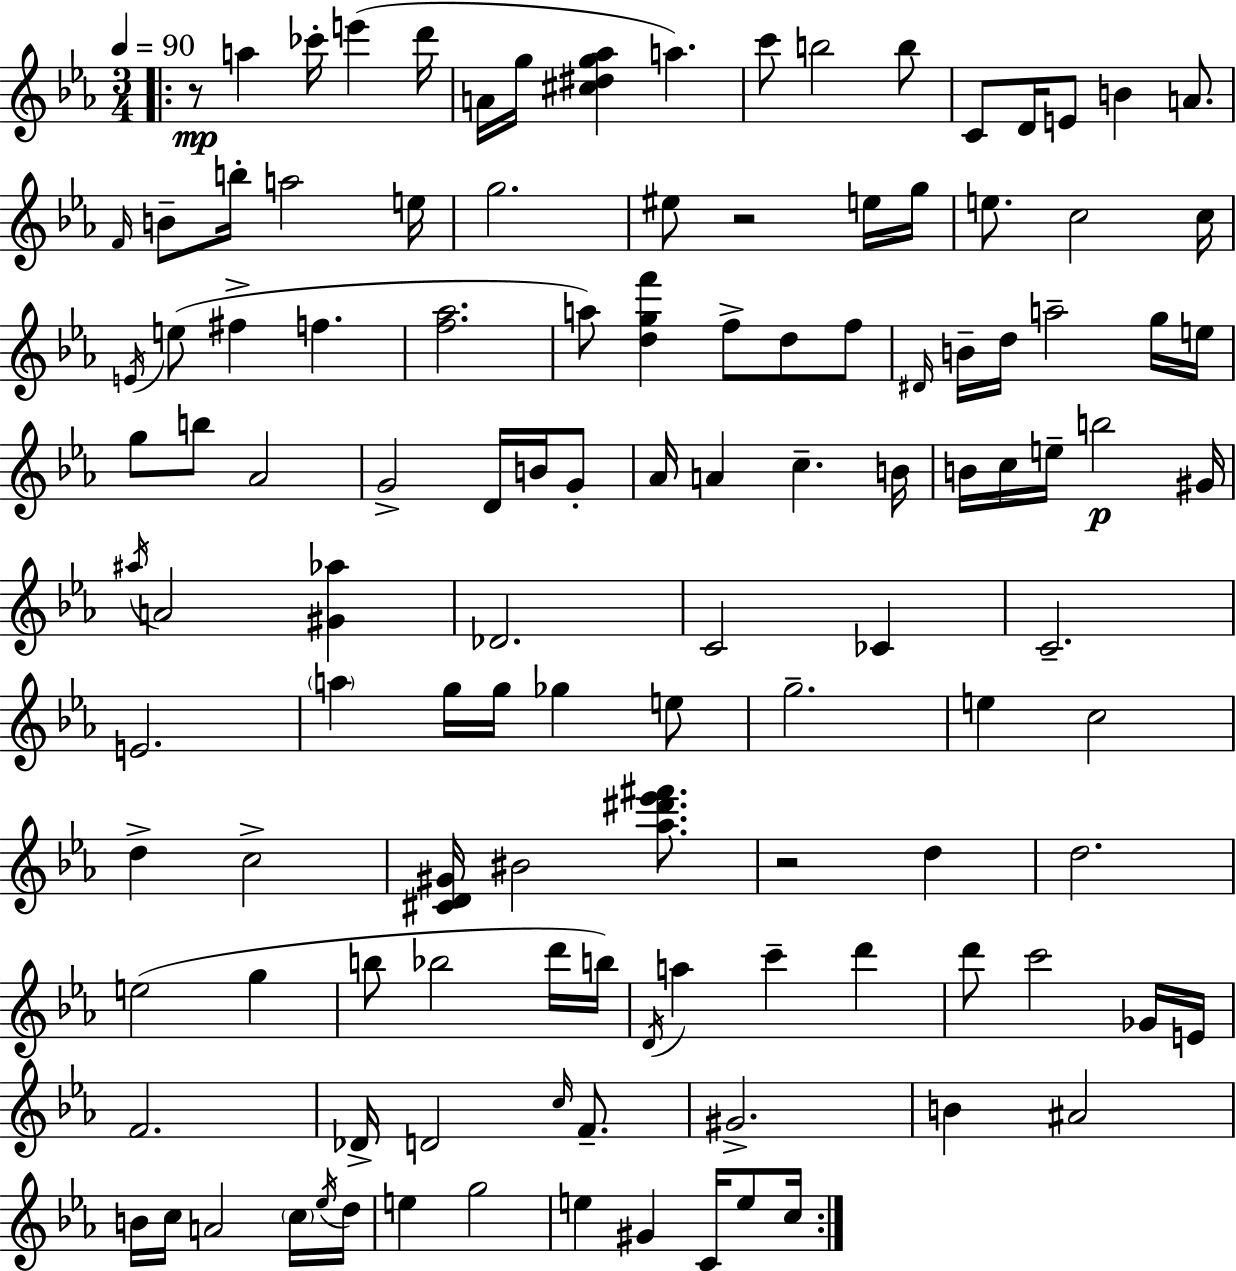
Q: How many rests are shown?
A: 3